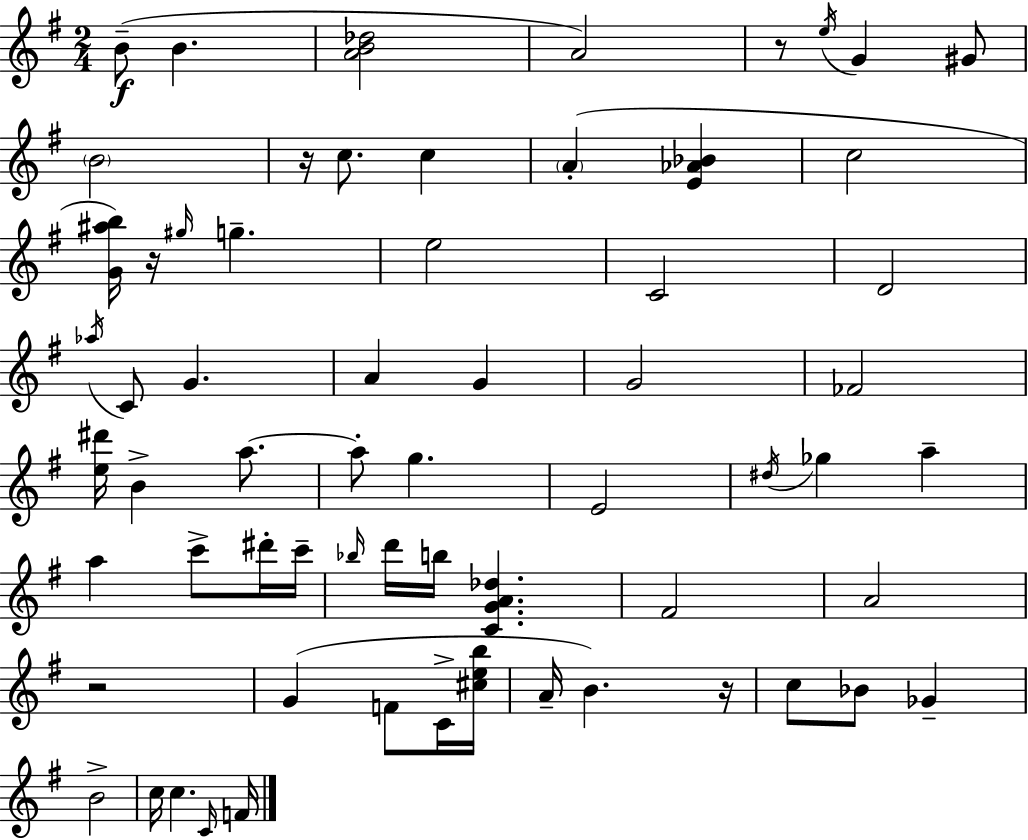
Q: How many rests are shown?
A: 5